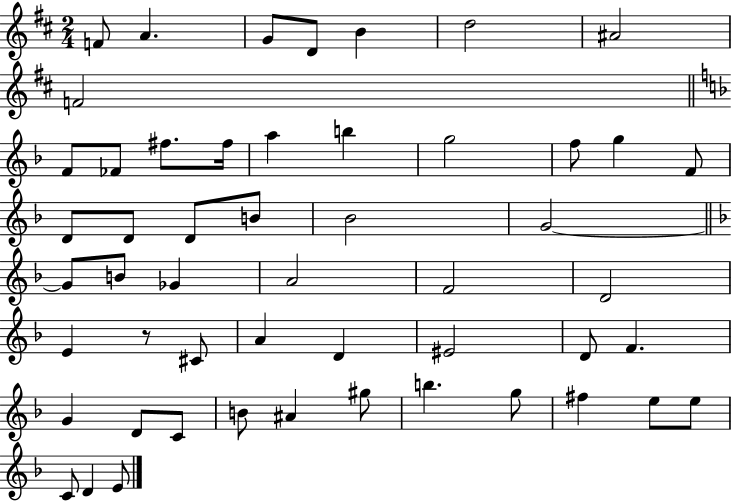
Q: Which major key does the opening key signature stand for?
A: D major